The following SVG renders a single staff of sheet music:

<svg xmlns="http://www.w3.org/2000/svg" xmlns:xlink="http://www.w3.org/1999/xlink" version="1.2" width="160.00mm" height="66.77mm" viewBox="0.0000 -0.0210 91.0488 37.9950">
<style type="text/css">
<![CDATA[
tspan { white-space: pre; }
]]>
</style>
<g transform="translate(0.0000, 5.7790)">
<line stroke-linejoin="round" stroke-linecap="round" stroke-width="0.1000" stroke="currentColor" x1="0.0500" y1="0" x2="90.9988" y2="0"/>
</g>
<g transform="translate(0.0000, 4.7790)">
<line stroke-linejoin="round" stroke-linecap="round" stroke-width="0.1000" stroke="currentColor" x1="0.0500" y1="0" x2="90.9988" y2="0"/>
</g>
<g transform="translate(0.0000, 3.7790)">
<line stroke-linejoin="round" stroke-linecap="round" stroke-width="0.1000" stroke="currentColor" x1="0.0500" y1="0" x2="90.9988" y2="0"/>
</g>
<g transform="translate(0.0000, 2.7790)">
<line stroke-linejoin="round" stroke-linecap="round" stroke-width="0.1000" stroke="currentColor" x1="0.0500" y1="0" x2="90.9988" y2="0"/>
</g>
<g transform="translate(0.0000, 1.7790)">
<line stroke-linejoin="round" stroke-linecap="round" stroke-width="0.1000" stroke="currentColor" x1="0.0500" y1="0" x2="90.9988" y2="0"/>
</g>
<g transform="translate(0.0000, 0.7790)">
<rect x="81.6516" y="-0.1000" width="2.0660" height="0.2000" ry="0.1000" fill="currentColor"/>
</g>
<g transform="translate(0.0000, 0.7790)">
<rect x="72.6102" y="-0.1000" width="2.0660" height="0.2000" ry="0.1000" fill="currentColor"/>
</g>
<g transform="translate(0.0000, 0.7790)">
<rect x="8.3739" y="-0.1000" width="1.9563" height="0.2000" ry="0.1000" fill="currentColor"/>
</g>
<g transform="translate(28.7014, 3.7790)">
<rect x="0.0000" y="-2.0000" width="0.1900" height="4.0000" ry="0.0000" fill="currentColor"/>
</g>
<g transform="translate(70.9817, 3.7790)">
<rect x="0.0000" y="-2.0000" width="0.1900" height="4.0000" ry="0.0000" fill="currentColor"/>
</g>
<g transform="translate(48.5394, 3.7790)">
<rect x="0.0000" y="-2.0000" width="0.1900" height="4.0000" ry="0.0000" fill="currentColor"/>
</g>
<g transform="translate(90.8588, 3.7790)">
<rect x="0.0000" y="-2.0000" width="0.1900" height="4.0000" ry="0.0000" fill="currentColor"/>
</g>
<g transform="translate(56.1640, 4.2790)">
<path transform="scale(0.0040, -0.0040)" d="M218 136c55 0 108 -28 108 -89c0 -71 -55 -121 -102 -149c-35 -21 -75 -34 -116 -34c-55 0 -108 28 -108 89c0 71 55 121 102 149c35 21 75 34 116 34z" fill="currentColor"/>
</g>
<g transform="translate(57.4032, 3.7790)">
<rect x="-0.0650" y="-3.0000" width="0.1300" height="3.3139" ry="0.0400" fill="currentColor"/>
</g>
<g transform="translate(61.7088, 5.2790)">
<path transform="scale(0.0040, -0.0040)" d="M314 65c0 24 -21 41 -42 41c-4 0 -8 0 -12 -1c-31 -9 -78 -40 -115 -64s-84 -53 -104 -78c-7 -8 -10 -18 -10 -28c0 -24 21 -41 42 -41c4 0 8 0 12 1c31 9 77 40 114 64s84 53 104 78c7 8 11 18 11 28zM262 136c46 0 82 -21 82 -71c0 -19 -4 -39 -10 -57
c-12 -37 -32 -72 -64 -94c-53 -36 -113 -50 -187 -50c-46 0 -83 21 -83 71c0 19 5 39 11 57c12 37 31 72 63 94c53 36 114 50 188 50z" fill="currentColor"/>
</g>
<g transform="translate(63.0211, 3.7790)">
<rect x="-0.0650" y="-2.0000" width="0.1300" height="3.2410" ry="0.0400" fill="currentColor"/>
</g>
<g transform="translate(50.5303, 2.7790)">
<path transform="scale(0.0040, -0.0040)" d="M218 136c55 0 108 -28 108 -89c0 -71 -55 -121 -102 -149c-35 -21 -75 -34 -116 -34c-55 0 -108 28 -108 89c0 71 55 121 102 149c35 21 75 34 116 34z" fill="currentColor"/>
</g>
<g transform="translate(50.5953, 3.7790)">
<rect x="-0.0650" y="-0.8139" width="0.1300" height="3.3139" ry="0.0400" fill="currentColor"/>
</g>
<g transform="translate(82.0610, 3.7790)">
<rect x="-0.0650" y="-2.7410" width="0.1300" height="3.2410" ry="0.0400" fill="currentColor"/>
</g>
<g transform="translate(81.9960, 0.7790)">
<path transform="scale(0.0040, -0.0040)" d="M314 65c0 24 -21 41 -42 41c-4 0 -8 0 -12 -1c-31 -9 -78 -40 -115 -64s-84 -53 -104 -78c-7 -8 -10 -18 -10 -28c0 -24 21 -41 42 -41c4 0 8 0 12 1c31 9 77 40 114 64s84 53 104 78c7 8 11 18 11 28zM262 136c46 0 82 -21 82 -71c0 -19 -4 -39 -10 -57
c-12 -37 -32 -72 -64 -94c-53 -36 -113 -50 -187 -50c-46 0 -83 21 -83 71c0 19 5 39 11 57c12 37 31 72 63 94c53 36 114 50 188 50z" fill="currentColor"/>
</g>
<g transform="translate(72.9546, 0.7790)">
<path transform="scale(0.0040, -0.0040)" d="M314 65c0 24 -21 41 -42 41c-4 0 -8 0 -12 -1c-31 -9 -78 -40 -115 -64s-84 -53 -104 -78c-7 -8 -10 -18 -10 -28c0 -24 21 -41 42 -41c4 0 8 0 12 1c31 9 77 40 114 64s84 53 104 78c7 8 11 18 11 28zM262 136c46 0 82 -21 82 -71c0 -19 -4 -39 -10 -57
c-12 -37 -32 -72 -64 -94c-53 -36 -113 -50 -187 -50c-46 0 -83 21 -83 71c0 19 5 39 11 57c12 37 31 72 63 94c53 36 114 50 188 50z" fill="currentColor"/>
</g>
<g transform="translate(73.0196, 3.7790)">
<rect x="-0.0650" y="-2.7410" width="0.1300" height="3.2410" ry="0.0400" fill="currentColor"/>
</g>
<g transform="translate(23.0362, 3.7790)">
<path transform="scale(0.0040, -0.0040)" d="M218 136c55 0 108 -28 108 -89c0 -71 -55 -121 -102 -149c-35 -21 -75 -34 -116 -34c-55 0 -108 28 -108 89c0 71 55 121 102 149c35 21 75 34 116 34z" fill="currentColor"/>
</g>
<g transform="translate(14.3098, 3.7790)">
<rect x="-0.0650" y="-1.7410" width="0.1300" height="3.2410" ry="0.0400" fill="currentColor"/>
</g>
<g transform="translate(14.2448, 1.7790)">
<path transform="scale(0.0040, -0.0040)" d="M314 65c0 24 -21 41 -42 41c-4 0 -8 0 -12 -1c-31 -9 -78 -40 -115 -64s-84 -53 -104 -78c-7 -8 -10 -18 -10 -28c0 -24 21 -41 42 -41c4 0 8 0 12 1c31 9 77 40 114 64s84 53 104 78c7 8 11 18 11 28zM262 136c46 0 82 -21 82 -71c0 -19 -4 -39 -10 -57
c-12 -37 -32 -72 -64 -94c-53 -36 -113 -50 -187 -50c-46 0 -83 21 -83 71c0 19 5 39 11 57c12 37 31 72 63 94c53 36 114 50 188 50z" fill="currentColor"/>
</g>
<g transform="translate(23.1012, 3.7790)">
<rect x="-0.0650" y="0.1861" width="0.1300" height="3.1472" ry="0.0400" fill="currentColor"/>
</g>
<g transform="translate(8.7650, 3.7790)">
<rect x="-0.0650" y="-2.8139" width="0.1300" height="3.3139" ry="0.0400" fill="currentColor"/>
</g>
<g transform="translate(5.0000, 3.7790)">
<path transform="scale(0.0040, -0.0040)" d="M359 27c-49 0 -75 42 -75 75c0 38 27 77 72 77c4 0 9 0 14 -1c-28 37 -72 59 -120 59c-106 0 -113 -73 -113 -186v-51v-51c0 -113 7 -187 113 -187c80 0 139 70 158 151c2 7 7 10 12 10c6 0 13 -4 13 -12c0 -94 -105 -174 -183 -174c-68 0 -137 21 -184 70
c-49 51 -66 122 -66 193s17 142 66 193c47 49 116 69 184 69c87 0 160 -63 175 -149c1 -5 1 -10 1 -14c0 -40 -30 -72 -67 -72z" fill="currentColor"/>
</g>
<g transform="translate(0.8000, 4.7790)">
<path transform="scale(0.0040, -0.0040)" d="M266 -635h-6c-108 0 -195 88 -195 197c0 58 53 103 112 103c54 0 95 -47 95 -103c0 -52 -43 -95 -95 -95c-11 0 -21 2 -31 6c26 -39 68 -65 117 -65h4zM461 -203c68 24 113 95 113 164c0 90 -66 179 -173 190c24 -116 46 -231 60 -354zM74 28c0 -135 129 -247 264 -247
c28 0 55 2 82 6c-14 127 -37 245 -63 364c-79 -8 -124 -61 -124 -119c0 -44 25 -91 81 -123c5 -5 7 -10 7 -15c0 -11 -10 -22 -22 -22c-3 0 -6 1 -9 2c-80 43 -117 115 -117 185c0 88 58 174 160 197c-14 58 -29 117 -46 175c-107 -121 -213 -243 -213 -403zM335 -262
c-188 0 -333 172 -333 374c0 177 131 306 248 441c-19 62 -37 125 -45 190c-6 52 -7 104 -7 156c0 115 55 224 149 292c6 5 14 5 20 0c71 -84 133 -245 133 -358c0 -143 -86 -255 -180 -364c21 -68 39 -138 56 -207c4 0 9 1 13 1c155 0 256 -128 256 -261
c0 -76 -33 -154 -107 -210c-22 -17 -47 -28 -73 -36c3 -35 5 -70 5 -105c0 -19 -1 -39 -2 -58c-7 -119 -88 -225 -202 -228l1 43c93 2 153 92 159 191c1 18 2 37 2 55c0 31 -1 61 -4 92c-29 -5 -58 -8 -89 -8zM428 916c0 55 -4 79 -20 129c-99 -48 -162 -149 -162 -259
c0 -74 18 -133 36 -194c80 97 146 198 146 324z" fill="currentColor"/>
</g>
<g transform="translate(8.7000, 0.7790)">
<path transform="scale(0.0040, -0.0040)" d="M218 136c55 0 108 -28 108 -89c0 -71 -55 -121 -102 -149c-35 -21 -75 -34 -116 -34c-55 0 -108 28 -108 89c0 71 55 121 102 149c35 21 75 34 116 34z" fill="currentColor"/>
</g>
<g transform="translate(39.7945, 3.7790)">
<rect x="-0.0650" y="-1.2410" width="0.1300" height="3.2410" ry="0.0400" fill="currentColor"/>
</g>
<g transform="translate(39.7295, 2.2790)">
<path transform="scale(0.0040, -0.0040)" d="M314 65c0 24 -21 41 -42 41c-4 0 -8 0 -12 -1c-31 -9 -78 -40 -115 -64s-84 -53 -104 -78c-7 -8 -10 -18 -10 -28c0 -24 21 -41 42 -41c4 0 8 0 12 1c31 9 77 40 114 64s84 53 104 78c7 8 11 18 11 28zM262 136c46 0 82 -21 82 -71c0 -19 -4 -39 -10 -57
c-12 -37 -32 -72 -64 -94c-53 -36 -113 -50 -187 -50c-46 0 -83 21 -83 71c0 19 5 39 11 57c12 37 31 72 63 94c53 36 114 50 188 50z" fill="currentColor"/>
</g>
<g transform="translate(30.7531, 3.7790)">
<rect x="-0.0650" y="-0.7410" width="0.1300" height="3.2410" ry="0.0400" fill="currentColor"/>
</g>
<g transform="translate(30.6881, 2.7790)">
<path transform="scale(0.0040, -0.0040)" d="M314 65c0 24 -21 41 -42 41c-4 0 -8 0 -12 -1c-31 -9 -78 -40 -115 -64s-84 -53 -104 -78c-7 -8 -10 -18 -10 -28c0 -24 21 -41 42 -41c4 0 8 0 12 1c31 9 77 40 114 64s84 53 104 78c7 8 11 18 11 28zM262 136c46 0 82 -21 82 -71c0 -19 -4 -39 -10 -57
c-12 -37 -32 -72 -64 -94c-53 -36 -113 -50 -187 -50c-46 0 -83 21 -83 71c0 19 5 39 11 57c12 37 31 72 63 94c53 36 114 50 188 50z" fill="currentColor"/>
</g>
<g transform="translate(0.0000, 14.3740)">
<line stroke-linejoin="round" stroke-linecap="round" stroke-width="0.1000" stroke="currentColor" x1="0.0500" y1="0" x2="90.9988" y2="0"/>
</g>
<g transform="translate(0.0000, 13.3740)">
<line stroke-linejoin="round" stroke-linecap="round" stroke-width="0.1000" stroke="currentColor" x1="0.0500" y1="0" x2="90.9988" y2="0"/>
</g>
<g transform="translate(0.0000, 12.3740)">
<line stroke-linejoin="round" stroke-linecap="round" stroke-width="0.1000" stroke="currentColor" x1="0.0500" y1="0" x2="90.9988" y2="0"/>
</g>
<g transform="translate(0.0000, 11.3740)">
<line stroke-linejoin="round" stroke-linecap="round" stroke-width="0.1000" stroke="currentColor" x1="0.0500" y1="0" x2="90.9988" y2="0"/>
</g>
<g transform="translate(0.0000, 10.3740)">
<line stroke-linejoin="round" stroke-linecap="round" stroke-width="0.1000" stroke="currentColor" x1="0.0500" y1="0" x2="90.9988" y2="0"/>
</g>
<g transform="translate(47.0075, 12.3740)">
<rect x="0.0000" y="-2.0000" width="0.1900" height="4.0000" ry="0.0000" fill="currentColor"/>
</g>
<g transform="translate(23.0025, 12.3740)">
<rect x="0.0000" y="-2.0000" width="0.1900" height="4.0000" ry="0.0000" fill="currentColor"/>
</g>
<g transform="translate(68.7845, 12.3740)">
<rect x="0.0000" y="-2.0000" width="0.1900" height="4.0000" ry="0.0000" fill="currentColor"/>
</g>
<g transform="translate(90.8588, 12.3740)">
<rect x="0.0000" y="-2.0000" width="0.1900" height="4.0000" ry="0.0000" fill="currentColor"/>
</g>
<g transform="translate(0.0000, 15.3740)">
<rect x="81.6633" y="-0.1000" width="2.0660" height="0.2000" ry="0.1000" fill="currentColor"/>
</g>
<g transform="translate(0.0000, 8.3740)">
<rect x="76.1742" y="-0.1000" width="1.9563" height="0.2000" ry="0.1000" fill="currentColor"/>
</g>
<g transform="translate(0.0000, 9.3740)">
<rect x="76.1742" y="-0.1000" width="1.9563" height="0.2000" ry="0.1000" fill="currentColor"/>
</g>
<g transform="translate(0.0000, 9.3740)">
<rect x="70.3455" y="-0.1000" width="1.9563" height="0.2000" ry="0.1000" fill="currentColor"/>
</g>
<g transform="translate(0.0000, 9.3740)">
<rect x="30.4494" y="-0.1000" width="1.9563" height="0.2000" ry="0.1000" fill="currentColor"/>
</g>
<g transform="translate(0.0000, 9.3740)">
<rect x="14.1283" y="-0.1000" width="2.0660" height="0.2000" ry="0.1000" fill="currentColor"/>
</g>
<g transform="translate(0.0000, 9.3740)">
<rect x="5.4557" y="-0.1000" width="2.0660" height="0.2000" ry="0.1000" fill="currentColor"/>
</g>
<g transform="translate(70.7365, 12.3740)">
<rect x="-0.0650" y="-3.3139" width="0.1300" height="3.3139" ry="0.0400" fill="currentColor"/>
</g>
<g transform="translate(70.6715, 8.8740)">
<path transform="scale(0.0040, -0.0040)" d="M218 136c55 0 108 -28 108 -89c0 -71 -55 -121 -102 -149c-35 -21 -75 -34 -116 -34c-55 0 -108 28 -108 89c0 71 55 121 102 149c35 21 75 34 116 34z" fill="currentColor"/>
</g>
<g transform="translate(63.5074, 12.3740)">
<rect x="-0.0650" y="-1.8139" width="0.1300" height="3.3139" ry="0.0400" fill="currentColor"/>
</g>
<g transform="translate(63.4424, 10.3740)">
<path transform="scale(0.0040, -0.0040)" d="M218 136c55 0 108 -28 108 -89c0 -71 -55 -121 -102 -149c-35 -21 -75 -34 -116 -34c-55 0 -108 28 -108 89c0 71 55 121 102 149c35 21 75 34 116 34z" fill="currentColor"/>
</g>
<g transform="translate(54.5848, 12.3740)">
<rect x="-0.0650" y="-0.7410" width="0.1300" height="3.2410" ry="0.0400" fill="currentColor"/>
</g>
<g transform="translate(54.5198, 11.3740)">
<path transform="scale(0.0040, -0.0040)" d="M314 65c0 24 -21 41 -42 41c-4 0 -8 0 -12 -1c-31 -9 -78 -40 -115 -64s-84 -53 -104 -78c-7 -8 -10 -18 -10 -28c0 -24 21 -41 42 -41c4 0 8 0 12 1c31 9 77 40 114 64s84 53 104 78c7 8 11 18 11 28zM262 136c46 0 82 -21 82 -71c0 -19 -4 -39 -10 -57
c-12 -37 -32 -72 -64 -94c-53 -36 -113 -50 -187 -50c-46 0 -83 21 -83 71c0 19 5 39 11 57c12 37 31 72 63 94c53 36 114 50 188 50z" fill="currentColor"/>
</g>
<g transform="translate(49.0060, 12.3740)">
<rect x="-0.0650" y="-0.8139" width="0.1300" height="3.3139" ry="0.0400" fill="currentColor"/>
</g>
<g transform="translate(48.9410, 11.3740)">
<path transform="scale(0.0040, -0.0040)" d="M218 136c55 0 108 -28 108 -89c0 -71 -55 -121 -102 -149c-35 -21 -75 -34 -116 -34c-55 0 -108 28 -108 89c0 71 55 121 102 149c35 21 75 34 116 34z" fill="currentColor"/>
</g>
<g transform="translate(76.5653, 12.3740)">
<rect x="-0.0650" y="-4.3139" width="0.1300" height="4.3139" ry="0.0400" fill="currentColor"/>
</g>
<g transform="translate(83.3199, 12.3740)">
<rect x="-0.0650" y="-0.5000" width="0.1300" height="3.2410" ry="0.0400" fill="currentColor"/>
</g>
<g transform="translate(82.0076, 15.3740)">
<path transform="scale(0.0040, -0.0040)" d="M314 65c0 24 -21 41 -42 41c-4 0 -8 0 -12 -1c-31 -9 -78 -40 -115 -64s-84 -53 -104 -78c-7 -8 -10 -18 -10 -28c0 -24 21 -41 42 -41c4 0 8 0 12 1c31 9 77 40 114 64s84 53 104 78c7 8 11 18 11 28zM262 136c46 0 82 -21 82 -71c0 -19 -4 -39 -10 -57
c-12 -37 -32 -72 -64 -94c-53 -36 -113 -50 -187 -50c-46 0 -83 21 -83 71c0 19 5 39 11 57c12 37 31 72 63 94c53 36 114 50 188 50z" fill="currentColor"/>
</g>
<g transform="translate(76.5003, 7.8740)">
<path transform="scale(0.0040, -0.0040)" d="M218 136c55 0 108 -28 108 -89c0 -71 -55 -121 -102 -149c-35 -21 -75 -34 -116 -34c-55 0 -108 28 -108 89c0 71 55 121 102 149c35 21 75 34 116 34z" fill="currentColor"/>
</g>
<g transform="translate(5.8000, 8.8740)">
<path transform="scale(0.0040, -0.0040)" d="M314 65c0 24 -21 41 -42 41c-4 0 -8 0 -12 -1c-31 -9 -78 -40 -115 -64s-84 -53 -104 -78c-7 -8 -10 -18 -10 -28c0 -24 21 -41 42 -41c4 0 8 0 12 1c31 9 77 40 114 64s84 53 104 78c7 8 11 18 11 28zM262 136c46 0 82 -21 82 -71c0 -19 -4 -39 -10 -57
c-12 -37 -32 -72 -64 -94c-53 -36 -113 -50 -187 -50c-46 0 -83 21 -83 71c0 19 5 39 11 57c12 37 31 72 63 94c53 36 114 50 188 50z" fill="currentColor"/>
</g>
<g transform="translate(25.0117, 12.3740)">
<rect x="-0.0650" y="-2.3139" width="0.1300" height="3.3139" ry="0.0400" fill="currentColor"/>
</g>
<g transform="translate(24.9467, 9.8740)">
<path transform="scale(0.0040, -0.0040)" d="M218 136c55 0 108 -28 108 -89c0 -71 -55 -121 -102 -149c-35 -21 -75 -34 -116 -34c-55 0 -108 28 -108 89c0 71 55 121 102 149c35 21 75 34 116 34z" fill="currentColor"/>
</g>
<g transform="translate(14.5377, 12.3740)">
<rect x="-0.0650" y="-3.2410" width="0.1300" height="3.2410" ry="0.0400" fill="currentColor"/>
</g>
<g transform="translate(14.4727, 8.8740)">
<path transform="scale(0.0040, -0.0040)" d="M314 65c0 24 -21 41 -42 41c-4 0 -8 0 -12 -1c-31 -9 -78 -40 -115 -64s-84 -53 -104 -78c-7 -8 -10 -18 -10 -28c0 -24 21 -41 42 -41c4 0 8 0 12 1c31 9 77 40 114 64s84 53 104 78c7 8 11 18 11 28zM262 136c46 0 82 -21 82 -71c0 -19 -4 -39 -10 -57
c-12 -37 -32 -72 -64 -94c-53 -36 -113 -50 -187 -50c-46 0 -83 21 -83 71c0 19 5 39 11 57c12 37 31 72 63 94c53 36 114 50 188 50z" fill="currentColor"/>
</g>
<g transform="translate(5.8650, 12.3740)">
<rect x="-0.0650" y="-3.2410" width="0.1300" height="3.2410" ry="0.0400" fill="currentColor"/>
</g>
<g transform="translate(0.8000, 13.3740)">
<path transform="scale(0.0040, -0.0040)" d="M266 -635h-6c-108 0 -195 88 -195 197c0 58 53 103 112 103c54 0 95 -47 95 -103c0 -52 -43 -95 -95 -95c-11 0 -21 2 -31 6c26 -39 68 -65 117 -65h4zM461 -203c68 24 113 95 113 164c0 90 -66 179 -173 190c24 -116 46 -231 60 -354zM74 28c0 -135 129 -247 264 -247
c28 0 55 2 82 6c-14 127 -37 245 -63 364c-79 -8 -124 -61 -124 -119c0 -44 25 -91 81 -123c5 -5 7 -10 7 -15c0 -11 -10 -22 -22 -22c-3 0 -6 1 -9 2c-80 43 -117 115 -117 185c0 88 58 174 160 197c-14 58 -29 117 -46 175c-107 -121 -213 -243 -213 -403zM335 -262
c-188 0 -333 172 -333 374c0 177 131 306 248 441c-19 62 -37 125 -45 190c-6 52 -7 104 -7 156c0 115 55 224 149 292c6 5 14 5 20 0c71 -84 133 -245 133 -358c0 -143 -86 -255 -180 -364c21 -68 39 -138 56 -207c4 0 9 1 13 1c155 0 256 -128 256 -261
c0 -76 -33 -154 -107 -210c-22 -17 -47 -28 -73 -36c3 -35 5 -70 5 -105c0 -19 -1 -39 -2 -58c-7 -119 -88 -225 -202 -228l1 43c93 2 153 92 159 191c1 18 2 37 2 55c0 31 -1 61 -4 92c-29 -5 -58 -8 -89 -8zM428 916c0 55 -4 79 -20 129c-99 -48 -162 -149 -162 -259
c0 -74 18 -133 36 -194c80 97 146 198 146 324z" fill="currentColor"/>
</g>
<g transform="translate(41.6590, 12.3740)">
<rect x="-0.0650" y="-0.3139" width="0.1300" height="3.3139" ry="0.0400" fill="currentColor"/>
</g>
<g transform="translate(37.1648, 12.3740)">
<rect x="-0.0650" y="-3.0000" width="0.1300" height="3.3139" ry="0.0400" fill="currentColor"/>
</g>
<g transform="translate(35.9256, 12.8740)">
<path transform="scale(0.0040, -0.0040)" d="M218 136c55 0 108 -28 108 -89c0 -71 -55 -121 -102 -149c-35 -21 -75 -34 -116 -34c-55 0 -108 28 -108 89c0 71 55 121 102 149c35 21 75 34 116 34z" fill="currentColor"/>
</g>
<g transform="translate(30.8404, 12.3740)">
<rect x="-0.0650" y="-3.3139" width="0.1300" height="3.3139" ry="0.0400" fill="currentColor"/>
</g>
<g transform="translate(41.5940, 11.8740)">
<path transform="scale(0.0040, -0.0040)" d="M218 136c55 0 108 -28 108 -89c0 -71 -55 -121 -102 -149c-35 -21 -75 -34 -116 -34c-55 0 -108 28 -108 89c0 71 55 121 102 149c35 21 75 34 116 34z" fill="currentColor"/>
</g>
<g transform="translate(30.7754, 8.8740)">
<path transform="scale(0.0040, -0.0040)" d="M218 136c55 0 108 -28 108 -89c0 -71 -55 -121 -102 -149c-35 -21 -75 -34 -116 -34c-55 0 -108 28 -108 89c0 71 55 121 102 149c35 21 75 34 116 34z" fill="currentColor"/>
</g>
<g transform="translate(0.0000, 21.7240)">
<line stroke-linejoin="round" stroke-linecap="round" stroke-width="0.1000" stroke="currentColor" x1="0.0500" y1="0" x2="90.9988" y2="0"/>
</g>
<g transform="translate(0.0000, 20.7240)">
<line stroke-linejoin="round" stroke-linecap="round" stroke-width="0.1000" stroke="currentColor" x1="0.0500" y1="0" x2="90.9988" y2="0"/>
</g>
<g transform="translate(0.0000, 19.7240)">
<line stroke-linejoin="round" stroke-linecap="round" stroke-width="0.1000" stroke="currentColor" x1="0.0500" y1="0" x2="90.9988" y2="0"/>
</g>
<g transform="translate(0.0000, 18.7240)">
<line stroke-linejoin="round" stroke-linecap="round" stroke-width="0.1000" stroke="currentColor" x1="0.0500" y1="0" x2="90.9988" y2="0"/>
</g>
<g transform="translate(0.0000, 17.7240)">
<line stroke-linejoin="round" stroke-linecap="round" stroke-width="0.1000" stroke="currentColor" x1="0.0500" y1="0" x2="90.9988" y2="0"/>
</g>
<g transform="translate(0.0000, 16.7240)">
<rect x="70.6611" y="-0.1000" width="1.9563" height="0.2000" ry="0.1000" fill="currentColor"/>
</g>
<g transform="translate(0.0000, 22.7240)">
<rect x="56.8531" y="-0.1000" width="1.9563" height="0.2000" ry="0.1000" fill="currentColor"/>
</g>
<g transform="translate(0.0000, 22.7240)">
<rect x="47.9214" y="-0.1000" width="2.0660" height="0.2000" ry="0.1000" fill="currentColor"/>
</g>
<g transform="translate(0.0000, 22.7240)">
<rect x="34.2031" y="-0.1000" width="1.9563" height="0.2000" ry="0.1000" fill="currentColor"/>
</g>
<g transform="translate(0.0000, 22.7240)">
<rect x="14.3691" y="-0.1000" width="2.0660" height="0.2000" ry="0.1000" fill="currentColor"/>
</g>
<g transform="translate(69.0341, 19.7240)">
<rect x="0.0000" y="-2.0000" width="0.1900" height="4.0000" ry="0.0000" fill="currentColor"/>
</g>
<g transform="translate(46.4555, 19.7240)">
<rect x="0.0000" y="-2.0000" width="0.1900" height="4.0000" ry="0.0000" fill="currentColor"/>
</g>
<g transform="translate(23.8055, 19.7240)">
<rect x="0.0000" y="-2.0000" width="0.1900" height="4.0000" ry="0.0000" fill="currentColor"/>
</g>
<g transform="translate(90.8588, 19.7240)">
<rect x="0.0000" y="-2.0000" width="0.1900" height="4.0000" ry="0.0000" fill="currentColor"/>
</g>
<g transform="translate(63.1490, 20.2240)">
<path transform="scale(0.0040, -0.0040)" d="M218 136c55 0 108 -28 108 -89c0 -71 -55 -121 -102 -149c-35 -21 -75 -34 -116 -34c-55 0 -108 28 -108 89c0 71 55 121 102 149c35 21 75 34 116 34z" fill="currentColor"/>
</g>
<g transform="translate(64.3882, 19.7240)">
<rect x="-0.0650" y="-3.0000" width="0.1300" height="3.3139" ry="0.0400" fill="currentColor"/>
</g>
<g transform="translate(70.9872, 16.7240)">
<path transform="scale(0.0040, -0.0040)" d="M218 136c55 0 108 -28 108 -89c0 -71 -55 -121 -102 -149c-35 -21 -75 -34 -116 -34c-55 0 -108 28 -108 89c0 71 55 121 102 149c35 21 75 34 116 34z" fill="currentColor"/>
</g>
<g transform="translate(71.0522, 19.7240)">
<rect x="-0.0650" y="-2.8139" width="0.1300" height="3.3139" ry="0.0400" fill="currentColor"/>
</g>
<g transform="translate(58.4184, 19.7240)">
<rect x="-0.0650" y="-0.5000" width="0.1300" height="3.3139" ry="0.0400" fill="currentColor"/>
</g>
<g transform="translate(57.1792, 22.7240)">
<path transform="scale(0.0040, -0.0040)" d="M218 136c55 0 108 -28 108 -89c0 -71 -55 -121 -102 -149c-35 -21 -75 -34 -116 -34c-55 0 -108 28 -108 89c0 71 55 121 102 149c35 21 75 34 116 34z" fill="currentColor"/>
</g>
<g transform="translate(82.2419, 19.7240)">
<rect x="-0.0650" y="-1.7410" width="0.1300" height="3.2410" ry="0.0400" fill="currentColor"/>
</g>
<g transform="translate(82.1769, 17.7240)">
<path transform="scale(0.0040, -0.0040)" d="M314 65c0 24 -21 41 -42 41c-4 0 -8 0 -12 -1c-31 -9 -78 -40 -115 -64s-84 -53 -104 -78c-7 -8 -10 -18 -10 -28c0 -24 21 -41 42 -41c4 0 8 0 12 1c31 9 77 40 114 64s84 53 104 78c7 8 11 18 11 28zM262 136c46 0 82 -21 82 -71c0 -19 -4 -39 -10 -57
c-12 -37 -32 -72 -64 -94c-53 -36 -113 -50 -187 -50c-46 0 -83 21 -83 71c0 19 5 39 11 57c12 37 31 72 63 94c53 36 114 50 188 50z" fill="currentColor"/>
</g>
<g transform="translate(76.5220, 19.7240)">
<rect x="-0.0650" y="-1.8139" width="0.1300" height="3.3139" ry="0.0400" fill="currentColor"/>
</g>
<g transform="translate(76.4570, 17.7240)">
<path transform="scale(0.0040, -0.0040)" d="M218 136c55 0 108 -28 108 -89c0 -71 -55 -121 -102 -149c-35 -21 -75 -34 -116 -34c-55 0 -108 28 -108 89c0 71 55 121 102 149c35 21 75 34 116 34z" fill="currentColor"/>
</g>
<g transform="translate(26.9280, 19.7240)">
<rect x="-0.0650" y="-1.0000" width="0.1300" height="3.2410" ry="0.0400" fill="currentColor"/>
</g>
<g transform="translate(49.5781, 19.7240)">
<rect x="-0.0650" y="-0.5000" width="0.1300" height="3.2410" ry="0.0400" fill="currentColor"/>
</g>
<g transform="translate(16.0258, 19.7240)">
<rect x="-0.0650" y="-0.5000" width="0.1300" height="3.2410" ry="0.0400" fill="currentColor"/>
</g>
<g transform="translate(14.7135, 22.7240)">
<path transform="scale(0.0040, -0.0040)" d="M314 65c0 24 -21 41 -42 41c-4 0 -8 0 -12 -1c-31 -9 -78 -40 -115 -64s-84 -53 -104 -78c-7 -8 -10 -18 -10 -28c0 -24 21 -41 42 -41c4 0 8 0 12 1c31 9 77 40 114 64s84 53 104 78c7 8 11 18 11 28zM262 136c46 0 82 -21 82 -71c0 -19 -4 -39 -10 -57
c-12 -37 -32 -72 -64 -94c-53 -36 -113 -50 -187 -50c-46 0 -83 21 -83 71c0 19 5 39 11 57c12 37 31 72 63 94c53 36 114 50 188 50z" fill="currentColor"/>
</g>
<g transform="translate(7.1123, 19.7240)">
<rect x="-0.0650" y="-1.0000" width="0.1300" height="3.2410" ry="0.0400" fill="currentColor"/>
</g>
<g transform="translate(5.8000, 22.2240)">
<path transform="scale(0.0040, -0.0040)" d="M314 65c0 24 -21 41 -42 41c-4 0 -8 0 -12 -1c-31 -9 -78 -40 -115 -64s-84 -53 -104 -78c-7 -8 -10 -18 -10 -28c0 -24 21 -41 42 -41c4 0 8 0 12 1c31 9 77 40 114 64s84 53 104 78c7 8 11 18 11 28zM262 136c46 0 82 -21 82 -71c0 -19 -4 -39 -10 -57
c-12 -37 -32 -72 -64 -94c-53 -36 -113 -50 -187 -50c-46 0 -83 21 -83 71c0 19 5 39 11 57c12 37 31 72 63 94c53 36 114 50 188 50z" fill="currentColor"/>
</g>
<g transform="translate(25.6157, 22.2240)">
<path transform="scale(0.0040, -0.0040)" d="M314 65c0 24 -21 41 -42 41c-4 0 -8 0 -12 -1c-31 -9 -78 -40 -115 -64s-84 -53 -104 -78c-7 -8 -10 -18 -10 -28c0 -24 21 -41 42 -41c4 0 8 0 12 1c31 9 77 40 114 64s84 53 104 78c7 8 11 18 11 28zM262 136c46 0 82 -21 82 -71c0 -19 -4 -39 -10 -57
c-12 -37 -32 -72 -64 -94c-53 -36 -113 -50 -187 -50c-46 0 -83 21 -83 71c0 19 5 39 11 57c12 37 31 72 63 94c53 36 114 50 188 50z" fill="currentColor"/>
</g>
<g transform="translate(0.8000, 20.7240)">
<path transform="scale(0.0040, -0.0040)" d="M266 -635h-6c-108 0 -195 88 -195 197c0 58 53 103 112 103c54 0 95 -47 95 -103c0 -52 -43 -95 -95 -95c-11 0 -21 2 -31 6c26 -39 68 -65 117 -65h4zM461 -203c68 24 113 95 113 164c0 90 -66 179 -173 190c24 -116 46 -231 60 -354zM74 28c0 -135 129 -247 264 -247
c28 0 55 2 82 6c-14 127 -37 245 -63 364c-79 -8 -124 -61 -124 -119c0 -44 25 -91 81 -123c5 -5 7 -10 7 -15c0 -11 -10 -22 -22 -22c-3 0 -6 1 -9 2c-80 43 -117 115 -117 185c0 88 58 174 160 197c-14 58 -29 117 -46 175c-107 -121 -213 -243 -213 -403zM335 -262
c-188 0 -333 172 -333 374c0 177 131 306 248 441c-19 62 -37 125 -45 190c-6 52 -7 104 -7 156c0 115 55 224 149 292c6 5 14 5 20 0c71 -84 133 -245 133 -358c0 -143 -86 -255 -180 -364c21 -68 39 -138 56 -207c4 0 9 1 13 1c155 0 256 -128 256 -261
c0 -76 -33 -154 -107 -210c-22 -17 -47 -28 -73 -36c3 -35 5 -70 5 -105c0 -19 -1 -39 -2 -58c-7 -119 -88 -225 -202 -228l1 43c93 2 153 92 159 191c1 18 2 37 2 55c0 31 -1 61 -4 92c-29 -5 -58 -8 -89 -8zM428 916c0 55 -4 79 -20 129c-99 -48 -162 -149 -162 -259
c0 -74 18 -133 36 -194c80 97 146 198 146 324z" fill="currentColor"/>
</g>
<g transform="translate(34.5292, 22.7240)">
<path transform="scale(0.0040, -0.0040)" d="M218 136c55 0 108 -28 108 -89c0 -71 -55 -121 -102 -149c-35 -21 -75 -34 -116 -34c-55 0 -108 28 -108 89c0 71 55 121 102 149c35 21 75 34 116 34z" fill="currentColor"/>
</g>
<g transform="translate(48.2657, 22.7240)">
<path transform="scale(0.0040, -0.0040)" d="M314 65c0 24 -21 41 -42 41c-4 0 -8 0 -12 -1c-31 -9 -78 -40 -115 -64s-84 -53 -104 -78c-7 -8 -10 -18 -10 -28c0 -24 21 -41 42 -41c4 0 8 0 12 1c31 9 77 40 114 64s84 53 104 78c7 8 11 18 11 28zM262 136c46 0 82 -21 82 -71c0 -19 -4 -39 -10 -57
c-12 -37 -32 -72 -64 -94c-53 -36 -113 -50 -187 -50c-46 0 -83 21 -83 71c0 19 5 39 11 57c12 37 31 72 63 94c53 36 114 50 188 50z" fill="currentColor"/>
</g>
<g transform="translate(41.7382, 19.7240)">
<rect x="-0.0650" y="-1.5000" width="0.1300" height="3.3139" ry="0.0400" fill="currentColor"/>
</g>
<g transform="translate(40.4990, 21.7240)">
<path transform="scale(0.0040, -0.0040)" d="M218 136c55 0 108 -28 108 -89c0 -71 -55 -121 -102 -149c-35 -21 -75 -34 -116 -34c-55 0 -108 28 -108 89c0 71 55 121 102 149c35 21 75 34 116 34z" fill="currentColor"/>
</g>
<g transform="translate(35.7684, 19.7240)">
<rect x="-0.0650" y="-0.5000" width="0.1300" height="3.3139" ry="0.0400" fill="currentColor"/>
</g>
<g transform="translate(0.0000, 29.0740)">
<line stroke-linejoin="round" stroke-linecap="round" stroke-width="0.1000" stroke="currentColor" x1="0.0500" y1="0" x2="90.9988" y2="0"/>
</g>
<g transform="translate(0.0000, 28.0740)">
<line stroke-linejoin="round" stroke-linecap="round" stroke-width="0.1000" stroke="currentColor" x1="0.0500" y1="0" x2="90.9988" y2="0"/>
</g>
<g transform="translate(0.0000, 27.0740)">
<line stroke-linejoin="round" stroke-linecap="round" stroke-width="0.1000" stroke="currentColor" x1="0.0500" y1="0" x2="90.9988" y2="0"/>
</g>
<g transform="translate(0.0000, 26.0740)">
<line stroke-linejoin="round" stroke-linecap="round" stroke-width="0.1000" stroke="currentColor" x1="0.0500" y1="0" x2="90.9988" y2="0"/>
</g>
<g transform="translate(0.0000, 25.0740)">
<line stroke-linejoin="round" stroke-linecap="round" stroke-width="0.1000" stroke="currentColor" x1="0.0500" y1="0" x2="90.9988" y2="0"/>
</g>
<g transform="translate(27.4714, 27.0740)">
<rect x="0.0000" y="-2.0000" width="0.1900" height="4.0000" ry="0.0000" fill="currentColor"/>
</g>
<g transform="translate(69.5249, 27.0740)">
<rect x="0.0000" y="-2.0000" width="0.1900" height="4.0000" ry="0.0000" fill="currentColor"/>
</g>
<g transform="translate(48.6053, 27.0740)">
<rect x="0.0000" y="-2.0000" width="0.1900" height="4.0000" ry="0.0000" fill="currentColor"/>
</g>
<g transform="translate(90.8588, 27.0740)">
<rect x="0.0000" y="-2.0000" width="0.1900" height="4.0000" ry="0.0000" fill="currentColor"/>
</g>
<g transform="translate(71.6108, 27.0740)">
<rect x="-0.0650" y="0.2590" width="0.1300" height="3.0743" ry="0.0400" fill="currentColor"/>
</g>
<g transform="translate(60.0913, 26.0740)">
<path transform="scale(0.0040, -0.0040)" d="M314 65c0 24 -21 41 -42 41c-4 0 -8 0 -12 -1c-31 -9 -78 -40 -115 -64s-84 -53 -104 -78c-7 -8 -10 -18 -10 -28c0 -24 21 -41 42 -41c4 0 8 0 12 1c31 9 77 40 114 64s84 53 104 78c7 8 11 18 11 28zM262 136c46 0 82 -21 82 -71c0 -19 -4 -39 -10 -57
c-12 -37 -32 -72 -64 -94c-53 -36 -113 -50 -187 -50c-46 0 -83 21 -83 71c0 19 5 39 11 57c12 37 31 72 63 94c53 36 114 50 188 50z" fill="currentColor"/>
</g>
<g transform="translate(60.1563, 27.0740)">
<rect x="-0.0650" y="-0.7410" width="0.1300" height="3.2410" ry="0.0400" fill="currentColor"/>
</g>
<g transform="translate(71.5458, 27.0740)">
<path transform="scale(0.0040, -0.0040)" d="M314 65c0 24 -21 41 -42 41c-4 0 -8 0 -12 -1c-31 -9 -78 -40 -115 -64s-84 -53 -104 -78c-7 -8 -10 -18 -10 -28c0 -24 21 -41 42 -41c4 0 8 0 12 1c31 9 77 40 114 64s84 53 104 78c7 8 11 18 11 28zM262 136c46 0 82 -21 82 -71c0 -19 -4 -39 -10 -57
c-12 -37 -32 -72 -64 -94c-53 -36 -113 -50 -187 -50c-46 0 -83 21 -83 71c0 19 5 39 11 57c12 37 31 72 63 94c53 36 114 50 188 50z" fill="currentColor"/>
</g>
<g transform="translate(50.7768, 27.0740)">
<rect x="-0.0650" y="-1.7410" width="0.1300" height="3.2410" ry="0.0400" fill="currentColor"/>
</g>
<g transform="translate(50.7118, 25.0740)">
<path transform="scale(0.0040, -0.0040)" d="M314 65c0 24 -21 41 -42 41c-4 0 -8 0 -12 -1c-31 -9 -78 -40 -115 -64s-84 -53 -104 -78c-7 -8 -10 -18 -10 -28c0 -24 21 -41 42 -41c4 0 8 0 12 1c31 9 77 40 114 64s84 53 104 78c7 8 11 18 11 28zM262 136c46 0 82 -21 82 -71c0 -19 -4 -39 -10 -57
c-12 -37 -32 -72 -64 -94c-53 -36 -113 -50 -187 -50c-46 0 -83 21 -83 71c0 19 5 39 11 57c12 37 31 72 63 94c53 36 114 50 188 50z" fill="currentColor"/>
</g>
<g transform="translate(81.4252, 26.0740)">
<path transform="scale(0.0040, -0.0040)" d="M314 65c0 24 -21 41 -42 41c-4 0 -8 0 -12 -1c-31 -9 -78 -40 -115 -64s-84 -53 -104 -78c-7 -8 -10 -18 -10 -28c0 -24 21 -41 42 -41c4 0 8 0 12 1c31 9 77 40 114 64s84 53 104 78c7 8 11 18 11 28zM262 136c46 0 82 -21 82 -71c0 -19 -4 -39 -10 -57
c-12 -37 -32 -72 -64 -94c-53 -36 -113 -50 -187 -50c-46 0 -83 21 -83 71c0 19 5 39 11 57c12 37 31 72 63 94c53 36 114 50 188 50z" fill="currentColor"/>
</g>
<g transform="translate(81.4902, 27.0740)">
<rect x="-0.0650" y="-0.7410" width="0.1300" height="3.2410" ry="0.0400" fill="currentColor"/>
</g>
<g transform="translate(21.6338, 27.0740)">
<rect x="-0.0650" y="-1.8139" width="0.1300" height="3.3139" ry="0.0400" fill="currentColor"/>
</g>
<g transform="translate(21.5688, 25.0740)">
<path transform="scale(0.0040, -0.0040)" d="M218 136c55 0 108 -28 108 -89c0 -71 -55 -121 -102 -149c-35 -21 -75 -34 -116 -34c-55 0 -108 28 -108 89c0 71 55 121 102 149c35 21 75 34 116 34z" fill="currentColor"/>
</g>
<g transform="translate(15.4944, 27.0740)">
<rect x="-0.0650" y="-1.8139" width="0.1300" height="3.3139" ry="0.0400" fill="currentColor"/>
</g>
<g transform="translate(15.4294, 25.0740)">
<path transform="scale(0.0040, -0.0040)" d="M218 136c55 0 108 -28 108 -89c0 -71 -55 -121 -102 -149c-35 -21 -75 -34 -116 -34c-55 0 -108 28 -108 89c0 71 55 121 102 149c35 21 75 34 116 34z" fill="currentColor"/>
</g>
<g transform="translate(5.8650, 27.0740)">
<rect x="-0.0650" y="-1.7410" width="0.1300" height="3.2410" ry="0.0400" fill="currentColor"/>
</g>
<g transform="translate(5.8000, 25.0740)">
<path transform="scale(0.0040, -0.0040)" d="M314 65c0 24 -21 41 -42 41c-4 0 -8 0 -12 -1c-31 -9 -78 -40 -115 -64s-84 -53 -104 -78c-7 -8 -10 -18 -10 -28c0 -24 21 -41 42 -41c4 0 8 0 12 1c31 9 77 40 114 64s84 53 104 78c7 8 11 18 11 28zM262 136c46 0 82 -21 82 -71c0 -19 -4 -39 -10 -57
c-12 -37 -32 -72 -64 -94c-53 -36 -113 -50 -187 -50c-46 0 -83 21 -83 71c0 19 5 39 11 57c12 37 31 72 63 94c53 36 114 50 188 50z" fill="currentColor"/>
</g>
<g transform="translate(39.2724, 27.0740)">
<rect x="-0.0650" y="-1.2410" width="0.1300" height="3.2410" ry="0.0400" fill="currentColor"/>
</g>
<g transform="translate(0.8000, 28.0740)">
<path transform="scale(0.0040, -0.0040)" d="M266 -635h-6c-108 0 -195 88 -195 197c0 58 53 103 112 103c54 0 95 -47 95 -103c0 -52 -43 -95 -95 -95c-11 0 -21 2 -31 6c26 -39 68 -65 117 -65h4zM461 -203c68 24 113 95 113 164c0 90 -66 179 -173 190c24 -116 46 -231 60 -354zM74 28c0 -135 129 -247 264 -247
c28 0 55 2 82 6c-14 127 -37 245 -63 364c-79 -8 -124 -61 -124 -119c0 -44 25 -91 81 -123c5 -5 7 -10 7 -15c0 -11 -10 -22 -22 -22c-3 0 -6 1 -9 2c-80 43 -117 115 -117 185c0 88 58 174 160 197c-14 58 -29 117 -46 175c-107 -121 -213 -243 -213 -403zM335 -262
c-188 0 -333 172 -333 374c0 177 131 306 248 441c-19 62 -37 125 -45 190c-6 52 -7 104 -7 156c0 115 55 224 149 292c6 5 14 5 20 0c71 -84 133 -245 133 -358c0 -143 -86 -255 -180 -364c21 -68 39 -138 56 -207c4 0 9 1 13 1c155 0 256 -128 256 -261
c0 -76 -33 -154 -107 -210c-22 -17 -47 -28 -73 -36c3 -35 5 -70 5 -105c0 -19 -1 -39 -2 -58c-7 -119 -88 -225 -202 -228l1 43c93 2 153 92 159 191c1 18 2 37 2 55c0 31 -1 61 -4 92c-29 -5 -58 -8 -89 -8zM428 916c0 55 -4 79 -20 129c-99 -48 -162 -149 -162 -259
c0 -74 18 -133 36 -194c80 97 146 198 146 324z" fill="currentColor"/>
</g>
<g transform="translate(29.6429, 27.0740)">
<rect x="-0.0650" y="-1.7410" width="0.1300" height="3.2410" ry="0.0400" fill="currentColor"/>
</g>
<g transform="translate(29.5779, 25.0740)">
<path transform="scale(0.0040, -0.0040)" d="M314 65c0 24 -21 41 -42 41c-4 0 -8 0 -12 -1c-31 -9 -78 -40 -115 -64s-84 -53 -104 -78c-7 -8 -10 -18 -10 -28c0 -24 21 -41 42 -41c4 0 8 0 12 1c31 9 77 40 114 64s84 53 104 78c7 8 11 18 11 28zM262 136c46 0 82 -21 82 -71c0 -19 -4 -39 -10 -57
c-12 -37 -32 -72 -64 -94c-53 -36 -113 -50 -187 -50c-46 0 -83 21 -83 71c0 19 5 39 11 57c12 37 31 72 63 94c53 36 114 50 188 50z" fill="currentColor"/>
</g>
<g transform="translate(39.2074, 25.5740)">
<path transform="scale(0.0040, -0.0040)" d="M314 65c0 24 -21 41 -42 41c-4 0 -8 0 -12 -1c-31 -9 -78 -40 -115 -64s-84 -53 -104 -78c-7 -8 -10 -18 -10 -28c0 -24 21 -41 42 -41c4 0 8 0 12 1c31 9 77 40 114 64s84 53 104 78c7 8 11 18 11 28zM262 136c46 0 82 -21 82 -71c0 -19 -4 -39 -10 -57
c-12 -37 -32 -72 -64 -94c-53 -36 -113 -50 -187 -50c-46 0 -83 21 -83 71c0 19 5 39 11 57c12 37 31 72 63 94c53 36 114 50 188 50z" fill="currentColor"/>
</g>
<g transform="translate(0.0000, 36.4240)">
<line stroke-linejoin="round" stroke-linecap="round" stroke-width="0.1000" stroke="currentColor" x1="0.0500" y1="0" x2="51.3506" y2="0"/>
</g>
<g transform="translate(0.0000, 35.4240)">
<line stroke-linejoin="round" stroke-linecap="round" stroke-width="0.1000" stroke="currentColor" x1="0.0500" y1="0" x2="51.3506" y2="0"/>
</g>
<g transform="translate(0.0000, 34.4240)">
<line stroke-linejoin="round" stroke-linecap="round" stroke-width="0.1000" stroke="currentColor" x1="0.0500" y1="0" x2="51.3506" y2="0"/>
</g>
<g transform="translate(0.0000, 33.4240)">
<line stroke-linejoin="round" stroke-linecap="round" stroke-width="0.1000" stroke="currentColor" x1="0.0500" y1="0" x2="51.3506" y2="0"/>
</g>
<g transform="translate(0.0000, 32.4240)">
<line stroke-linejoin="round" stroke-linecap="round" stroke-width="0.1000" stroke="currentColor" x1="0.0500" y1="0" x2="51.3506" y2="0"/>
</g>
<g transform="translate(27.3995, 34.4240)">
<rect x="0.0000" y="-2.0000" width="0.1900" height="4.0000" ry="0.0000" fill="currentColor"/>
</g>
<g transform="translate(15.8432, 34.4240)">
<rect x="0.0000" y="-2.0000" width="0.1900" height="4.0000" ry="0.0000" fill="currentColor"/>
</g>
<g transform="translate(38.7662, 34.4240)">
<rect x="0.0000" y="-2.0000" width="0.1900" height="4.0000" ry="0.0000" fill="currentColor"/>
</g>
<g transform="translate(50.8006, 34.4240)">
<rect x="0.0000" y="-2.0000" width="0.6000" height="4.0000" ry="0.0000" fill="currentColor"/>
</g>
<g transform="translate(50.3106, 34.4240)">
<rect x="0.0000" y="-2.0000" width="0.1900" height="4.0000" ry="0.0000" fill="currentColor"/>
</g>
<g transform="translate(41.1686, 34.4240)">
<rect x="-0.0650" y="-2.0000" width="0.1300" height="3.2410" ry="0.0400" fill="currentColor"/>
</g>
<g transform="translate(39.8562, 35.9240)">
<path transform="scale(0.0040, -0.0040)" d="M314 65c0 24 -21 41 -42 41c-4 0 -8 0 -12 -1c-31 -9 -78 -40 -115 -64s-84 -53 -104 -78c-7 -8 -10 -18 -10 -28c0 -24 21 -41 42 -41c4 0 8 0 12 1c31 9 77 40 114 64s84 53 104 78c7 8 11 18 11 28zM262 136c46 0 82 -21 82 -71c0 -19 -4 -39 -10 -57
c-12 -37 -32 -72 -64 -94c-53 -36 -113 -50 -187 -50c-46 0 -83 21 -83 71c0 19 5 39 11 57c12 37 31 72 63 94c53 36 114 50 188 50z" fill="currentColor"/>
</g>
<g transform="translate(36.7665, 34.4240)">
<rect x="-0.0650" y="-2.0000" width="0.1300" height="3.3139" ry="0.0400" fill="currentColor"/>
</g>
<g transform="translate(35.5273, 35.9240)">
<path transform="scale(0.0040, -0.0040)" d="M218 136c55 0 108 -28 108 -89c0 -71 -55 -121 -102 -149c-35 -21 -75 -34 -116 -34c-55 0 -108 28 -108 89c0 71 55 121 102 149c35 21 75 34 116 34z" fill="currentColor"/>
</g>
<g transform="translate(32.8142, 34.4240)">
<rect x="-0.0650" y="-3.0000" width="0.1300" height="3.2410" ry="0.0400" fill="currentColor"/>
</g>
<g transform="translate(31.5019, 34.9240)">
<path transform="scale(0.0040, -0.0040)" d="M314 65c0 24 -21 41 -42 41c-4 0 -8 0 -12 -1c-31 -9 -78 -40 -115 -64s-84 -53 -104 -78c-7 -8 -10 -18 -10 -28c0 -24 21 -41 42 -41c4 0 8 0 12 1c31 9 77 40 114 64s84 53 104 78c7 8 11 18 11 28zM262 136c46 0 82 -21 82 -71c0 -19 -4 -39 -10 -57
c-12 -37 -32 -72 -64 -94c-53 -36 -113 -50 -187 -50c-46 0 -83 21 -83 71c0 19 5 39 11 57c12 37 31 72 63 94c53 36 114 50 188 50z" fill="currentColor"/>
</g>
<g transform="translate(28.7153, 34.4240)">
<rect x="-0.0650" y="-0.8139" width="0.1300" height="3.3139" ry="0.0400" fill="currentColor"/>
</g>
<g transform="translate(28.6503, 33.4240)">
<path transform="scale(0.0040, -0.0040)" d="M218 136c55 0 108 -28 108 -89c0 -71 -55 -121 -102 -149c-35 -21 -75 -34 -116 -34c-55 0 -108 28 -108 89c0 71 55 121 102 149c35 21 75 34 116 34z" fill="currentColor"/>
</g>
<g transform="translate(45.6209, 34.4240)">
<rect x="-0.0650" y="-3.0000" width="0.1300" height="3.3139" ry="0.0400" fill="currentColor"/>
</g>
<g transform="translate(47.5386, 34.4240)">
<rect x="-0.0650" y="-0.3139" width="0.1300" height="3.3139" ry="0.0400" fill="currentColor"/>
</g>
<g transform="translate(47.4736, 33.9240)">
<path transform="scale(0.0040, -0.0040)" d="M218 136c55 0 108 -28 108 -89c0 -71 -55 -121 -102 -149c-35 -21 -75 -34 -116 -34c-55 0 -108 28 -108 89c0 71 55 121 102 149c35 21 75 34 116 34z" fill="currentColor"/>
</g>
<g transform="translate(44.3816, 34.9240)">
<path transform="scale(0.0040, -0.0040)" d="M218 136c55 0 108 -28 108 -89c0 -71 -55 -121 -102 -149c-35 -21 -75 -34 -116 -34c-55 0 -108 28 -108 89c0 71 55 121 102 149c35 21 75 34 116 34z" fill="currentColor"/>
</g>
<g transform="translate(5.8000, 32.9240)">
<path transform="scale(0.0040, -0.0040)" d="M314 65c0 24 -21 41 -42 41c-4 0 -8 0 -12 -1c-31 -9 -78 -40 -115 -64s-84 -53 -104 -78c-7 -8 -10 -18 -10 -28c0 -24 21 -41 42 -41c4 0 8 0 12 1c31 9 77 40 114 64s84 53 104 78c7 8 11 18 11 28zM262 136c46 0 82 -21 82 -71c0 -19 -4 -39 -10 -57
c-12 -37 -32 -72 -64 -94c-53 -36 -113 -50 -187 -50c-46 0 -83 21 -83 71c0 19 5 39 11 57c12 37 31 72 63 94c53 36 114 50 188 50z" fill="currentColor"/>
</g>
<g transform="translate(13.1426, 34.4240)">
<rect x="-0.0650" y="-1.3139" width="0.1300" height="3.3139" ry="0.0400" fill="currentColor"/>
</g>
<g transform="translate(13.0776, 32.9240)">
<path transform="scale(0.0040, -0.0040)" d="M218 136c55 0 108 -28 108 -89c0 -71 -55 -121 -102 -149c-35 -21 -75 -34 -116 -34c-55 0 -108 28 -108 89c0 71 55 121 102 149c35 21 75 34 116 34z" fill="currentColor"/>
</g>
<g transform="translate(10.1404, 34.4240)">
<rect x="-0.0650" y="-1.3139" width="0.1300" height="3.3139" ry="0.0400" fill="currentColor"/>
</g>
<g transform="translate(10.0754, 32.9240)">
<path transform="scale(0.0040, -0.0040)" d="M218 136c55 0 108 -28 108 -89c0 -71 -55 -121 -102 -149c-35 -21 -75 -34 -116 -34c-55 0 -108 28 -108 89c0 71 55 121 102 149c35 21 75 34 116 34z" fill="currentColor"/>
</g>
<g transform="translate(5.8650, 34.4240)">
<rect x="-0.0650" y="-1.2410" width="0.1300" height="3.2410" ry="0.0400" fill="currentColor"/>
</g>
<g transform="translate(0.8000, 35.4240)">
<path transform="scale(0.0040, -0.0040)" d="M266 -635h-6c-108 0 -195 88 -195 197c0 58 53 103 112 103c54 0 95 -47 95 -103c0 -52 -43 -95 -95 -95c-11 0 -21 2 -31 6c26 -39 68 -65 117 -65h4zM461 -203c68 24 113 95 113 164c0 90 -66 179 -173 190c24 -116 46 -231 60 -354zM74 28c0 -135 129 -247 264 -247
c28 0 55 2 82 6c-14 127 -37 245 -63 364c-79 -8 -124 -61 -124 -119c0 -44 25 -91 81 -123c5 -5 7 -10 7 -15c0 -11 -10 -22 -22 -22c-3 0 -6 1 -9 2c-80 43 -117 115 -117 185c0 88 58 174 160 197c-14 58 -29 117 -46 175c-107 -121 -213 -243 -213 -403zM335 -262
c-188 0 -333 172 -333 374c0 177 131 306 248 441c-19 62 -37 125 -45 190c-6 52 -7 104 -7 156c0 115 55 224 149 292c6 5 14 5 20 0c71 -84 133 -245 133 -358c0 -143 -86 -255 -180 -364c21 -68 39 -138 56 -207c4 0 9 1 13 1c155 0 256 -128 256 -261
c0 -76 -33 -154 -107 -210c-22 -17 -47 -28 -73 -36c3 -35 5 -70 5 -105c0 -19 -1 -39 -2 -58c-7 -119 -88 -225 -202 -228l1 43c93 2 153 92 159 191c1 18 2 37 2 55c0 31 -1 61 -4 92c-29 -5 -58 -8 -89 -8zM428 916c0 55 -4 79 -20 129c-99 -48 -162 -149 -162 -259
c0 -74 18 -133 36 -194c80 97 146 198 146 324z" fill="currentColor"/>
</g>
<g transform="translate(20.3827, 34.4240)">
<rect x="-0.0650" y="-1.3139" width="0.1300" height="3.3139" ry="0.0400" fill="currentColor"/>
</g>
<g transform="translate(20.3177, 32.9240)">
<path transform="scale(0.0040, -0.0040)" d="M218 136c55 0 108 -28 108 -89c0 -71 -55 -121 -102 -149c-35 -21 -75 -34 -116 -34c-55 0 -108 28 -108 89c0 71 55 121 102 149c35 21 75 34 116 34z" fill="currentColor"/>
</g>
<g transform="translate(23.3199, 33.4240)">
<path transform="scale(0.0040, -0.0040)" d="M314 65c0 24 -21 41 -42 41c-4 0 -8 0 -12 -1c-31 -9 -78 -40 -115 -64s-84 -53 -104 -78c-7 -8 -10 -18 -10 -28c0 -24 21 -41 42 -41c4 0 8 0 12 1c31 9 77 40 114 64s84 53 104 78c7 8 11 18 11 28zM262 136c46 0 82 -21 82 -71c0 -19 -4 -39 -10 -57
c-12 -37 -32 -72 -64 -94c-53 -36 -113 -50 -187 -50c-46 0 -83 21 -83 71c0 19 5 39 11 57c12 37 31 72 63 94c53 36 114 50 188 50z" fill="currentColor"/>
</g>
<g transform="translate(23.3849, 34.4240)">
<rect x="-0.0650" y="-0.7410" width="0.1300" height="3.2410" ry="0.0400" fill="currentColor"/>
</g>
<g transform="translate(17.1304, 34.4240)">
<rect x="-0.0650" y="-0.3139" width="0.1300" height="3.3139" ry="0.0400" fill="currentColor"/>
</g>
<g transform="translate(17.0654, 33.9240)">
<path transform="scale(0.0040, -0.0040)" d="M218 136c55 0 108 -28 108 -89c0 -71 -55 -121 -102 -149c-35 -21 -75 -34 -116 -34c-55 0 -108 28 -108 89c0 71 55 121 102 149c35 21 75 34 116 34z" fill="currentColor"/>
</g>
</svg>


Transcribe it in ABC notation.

X:1
T:
M:C
L:1/8
K:C
a2 f4 B2 | d4 e4 | d2 A2 F4 | a4 a4 |
b4 b4 | g2 b2 A2 c2 | d2 d4 f2 | b2 d'2 C4 |
D4 C4 | D4 C2 E2 | C4 C2 A2 | a2 f2 f4 |
f4 f2 f2 | f4 e4 | f4 d4 | B4 d4 |
e4 e2 e2 | c2 e2 d4 | d2 A4 F2 | F4 A2 c2 |]